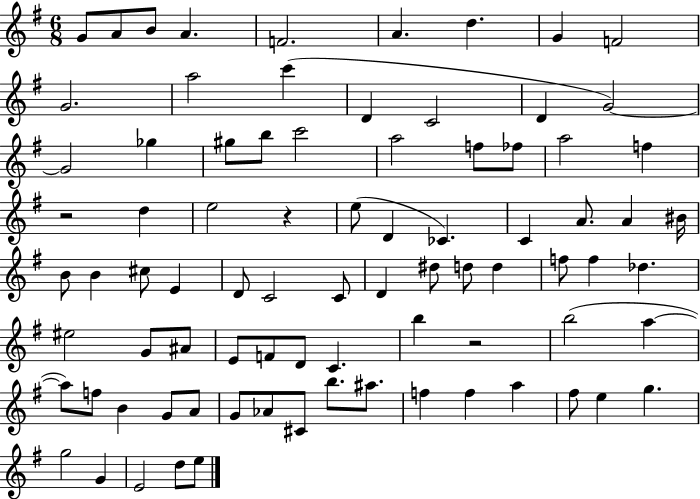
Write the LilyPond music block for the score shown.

{
  \clef treble
  \numericTimeSignature
  \time 6/8
  \key g \major
  g'8 a'8 b'8 a'4. | f'2. | a'4. d''4. | g'4 f'2 | \break g'2. | a''2 c'''4( | d'4 c'2 | d'4 g'2~) | \break g'2 ges''4 | gis''8 b''8 c'''2 | a''2 f''8 fes''8 | a''2 f''4 | \break r2 d''4 | e''2 r4 | e''8( d'4 ces'4.) | c'4 a'8. a'4 bis'16 | \break b'8 b'4 cis''8 e'4 | d'8 c'2 c'8 | d'4 dis''8 d''8 d''4 | f''8 f''4 des''4. | \break eis''2 g'8 ais'8 | e'8 f'8 d'8 c'4. | b''4 r2 | b''2( a''4~ | \break a''8) f''8 b'4 g'8 a'8 | g'8 aes'8 cis'8 b''8. ais''8. | f''4 f''4 a''4 | fis''8 e''4 g''4. | \break g''2 g'4 | e'2 d''8 e''8 | \bar "|."
}